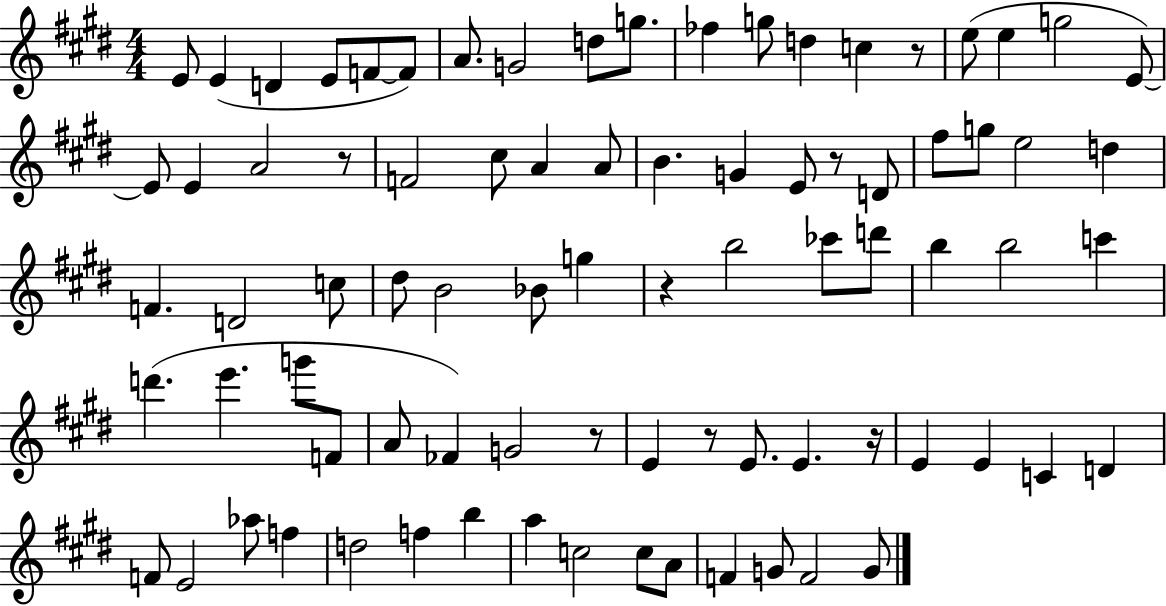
{
  \clef treble
  \numericTimeSignature
  \time 4/4
  \key e \major
  e'8 e'4( d'4 e'8 f'8~ f'8) | a'8. g'2 d''8 g''8. | fes''4 g''8 d''4 c''4 r8 | e''8( e''4 g''2 e'8~) | \break e'8 e'4 a'2 r8 | f'2 cis''8 a'4 a'8 | b'4. g'4 e'8 r8 d'8 | fis''8 g''8 e''2 d''4 | \break f'4. d'2 c''8 | dis''8 b'2 bes'8 g''4 | r4 b''2 ces'''8 d'''8 | b''4 b''2 c'''4 | \break d'''4.( e'''4. g'''8 f'8 | a'8 fes'4) g'2 r8 | e'4 r8 e'8. e'4. r16 | e'4 e'4 c'4 d'4 | \break f'8 e'2 aes''8 f''4 | d''2 f''4 b''4 | a''4 c''2 c''8 a'8 | f'4 g'8 f'2 g'8 | \break \bar "|."
}